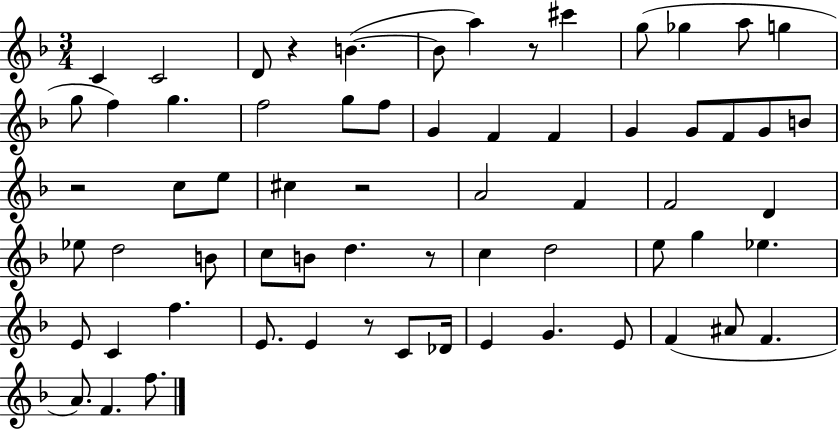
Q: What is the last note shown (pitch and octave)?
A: F5